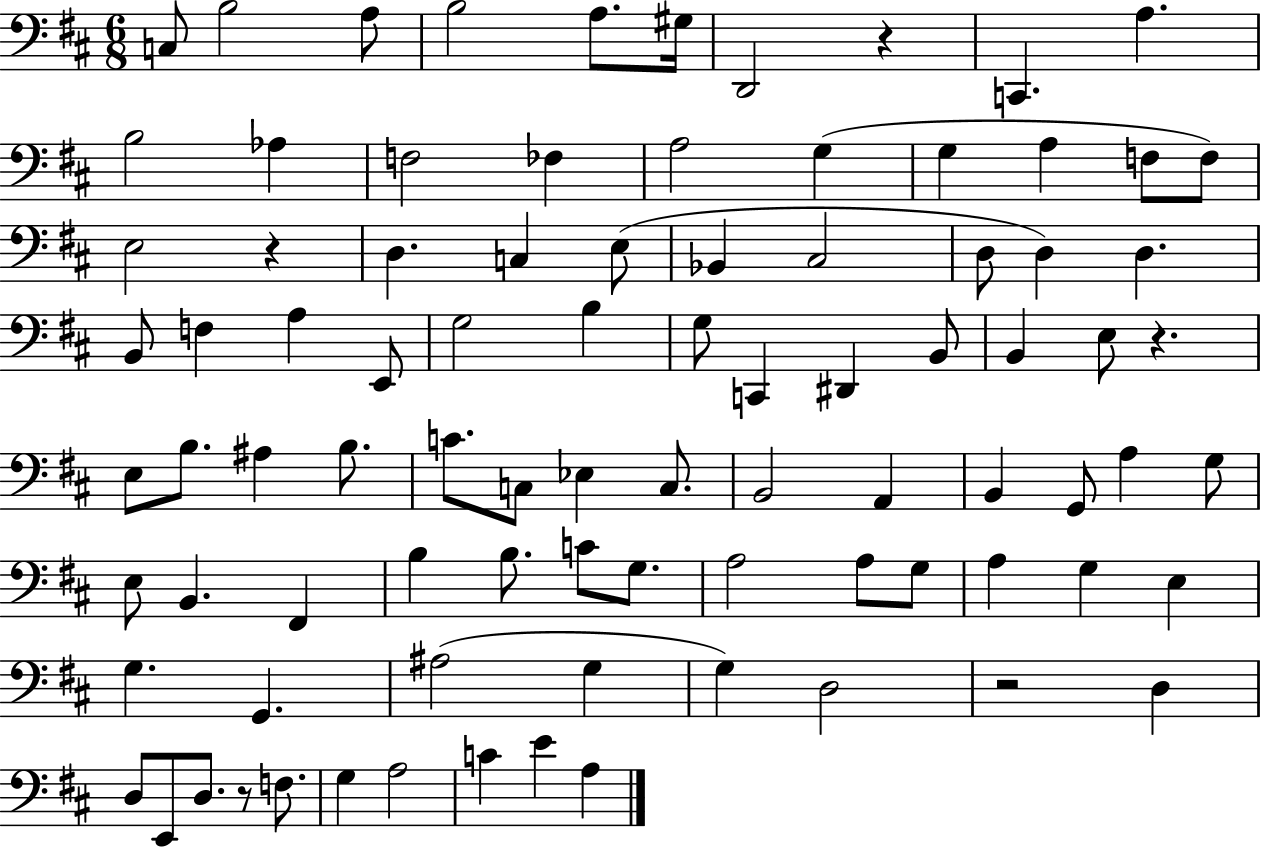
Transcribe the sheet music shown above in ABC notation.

X:1
T:
M:6/8
L:1/8
K:D clef=bass
=C, B,4 A, | B,4 A,3/2 ^G,/2 | D,,4 z2 | =C,,3 A,3 |
B,4 _A,2 | =F,4 _F,2 | A,4 (G,2 | G,2 A,2 =F, =F,) |
E,4 z2 | D,3 =C,2 (E, | _B,,2 C,4 | D, D,2) D,3 |
B,, =F,2 A,2 E,, | G,4 B,2 | G, =C,,2 ^D,,2 B,, | B,,2 E, z3 |
E, B,3/2 ^A,2 B,3/2 | =C3/2 =C, _E,2 =C,3/2 | B,,4 A,,2 | B,,2 G,, A,2 G, |
E, B,,3 F,,2 | B,2 B,3/2 =C G,3/2 | A,4 A, G, | A,2 G,2 E,2 |
G,3 G,,3 | (^A,4 G,2 | G,2) D,4 | z4 D,2 |
D, E,, D,3/2 z =F,3/2 | G,2 A,4 | =C2 E2 A,2 |]